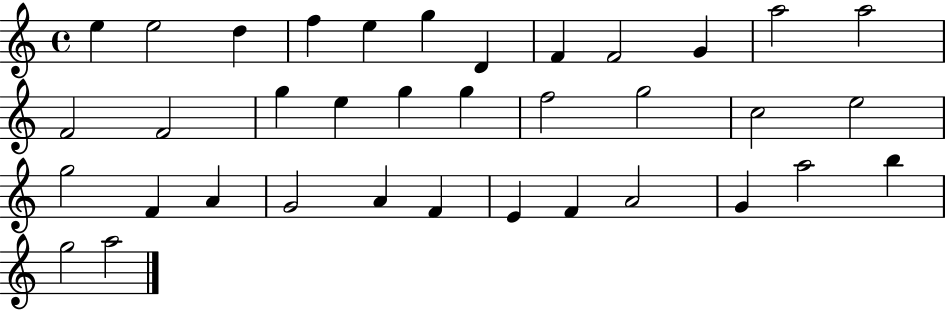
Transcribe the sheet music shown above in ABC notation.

X:1
T:
M:C
L:1/8
K:C
e2 e4 d2 | f2 e2 g2 D2 | F2 F4 G2 | a4 a4 |
F4 F4 | g2 e2 g2 g2 | f4 g4 | c4 e4 |
g4 F2 A2 | G4 A2 F2 | E2 F2 A4 | G2 a4 b2 |
g4 a4 |]